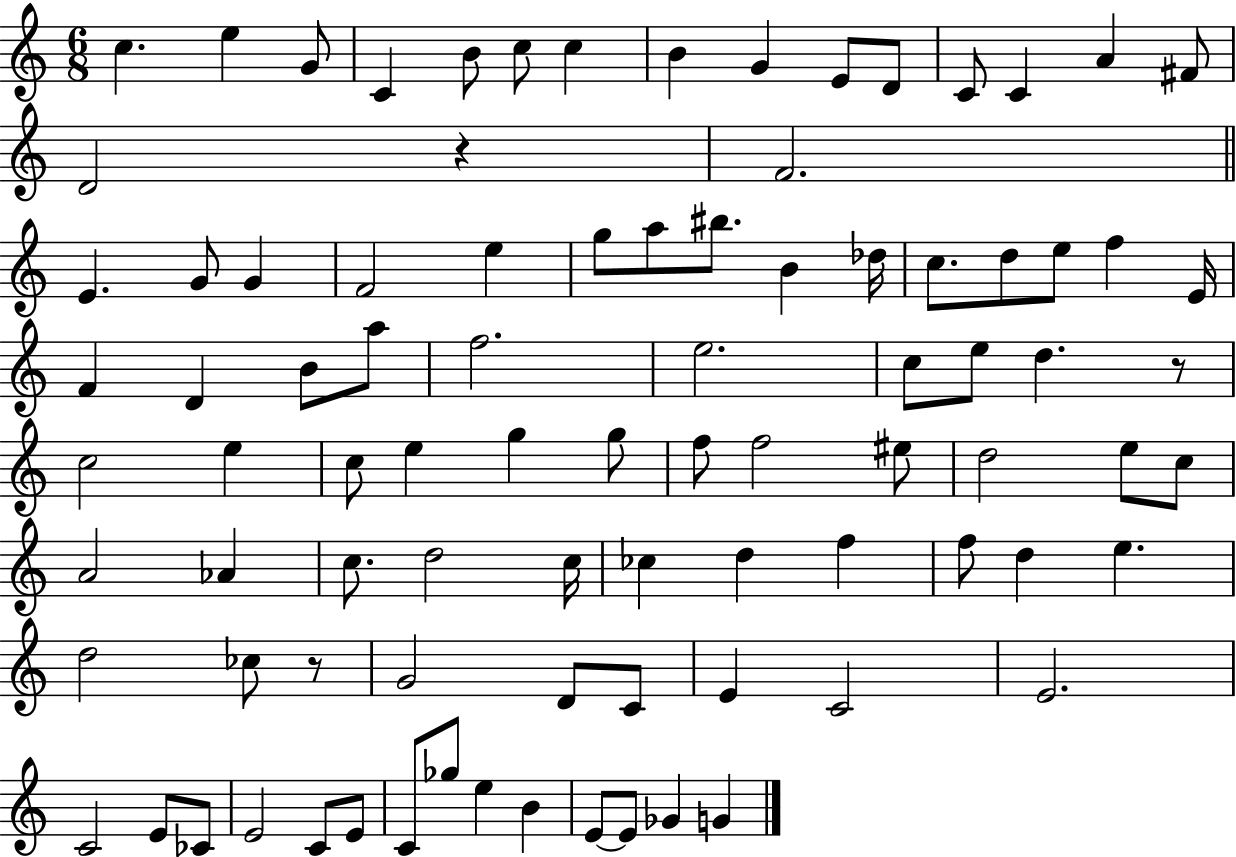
C5/q. E5/q G4/e C4/q B4/e C5/e C5/q B4/q G4/q E4/e D4/e C4/e C4/q A4/q F#4/e D4/h R/q F4/h. E4/q. G4/e G4/q F4/h E5/q G5/e A5/e B#5/e. B4/q Db5/s C5/e. D5/e E5/e F5/q E4/s F4/q D4/q B4/e A5/e F5/h. E5/h. C5/e E5/e D5/q. R/e C5/h E5/q C5/e E5/q G5/q G5/e F5/e F5/h E#5/e D5/h E5/e C5/e A4/h Ab4/q C5/e. D5/h C5/s Cb5/q D5/q F5/q F5/e D5/q E5/q. D5/h Cb5/e R/e G4/h D4/e C4/e E4/q C4/h E4/h. C4/h E4/e Cb4/e E4/h C4/e E4/e C4/e Gb5/e E5/q B4/q E4/e E4/e Gb4/q G4/q